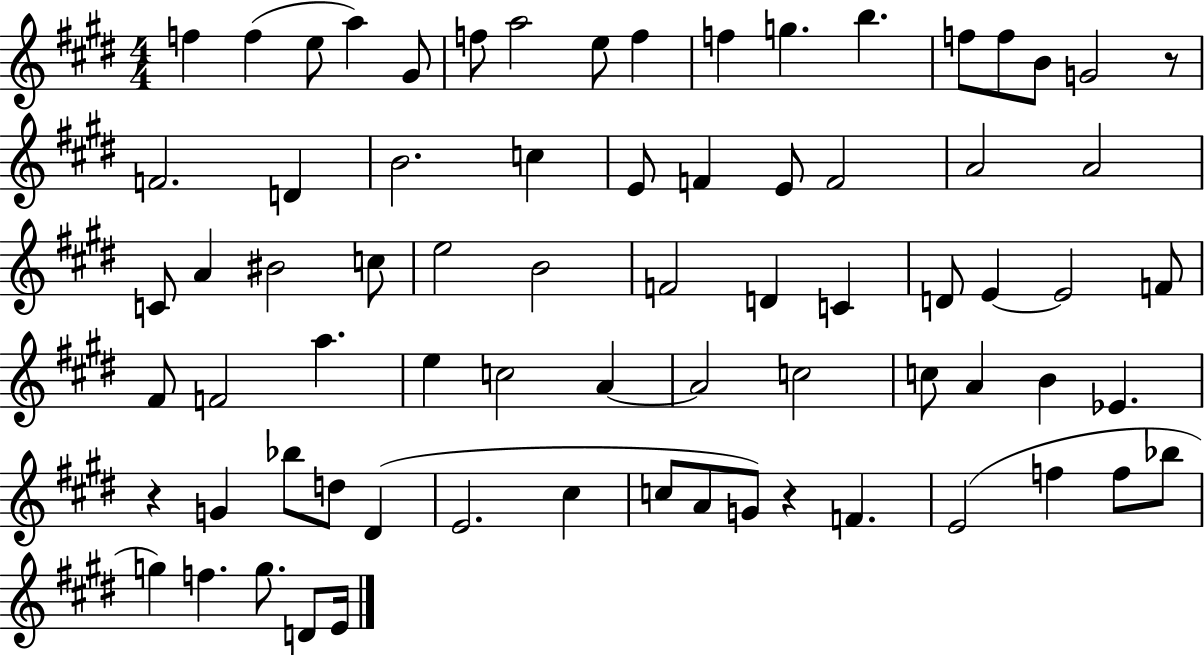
X:1
T:
M:4/4
L:1/8
K:E
=f2 (=f2 e a2) G | =f a4 e =f2 | =f2 =g3 b3 | =f =f B =G4 z |
=F6 =D2 | B6 =c2 | E =F2 E =F4 | A4 A4 |
=C A2 ^B4 =c | e4 B4 | =F4 =D2 =C2 | =D E2- E4 =F |
F =F4 a3 | e2 =c4 A2- | A4 =c4 | =c A2 B2 _E3 |
z2 =G2 _b =d (^D2 | E6 c2 | =c A =G) z2 =F3 | (E4 =f2 =f _b |
=g2) =f3 =g3/2 =D E/2 |]